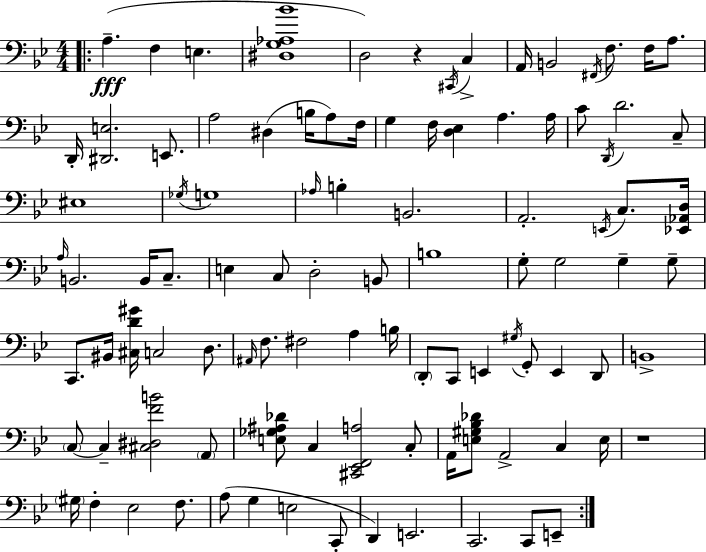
{
  \clef bass
  \numericTimeSignature
  \time 4/4
  \key g \minor
  \repeat volta 2 { \bar ".|:" a4.--(\fff f4 e4. | <dis g aes bes'>1 | d2) r4 \acciaccatura { cis,16 } c4-> | a,16 b,2 \acciaccatura { fis,16 } f8. f16 a8. | \break d,16-. <dis, e>2. e,8. | a2 dis4( b16 a8) f16 | g4 f16 <d ees>4 a4. a16 | c'8 \acciaccatura { d,16 } d'2. c8-- | \break eis1 | \acciaccatura { ges16 } g1 | \grace { aes16 } b4-. b,2. | a,2.-. \acciaccatura { e,16 } c8. <ees, aes, d>16 | \break \grace { a16 } b,2. b,16 c8.-- | e4 c8 d2-. b,8 | b1 | g8-. g2 g4-- g8-- | \break c,8. bis,16 <cis d' gis'>16 c2 d8. | \grace { ais,16 } f8. fis2 a4 b16 | \parenthesize d,8-. c,8 e,4 \acciaccatura { gis16 } g,8-. e,4 d,8 | b,1-> | \break \parenthesize c8~ c4-- <cis dis f' b'>2 \parenthesize a,8 | <e ges ais des'>8 c4 <cis, ees, f, a>2 c8-. | a,16 <e gis bes des'>8 a,2-> c4 e16 | r1 | \break \parenthesize gis16 f4-. ees2 f8. | a8( g4 e2 c,8-. | d,4) e,2. | c,2. c,8 e,8-- | \break }
}